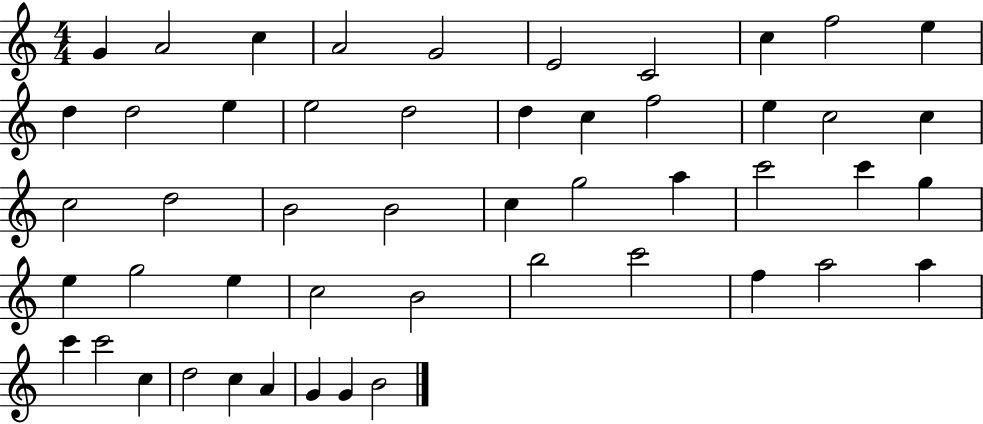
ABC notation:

X:1
T:
M:4/4
L:1/8
K:C
G2 A4 c2 | A4 G4 | E4 C4 | c2 f4 e2 |
d2 d4 e2 | e4 d4 | d2 c2 f4 | e2 c4 c2 |
c4 d4 | B4 B4 | c2 g4 a2 | c'4 c'2 g2 |
e2 g4 e2 | c4 B4 | b4 c'4 | f2 a4 a2 |
c'2 c'4 c2 | d4 c2 A2 | G2 G2 B4 |]